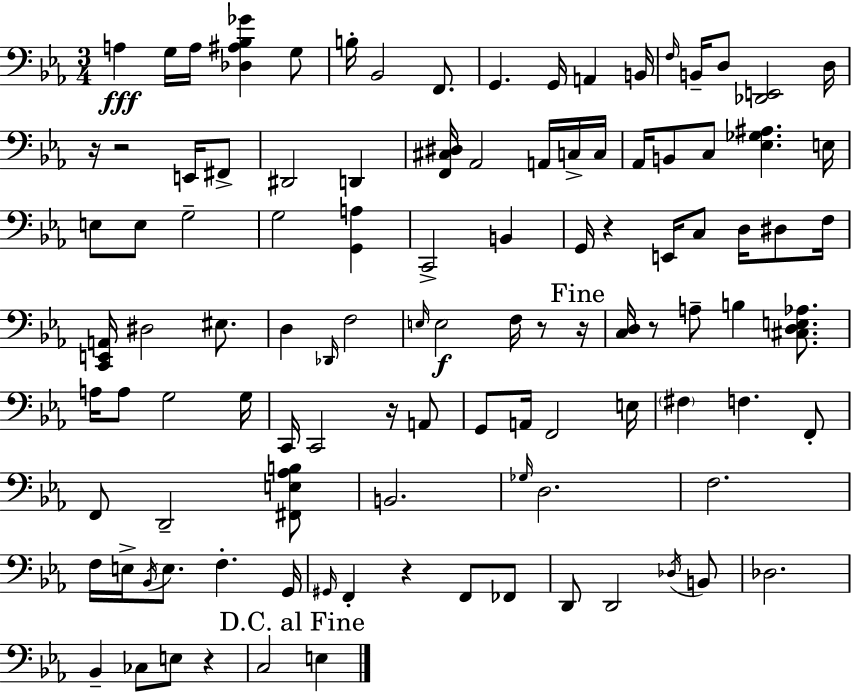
{
  \clef bass
  \numericTimeSignature
  \time 3/4
  \key c \minor
  a4\fff g16 a16 <des ais bes ges'>4 g8 | b16-. bes,2 f,8. | g,4. g,16 a,4 b,16 | \grace { f16 } b,16-- d8 <des, e,>2 d16 | \break r16 r2 e,16 fis,8-> | dis,2 d,4 | <f, cis dis>16 aes,2 a,16 c16-> c16 | aes,16 b,8 c8 <ees ges ais>4. e16 | \break e8 e8 g2-- | g2 <g, a>4 | c,2-> b,4 | g,16 r4 e,16 c8 d16 dis8 f16 | \break <c, e, a,>16 dis2 eis8. | d4 \grace { des,16 } f2 | \grace { e16 }\f e2 f16 r8 r16 | \once \override Score.RehearsalMark.break-visibility = #begin-of-line-invisible \once \override Score.RehearsalMark.self-alignment-X = #RIGHT \mark "Fine" <c d>16 r8 a8-- b4 <cis d e aes>8. | \break a16 a8 g2 g16 | c,16 c,2 r16 a,8 | g,8 a,16 f,2 e16 | \parenthesize fis4 f4. f,8-. | \break f,8 d,2-- <fis, e aes b>8 | b,2. | \grace { ges16 } d2. | f2. | \break f16 e16-> \acciaccatura { bes,16 } e8. f4.-. g,16 | \grace { gis,16 } f,4-. r4 f,8 fes,8 | d,8 d,2 \acciaccatura { des16 } b,8 | des2. | \break bes,4-- ces8 e8 r4 | c2 e4 | \once \override Score.RehearsalMark.break-visibility = #begin-of-line-invisible \once \override Score.RehearsalMark.self-alignment-X = #RIGHT \mark "D.C. al Fine" \bar "|."
}